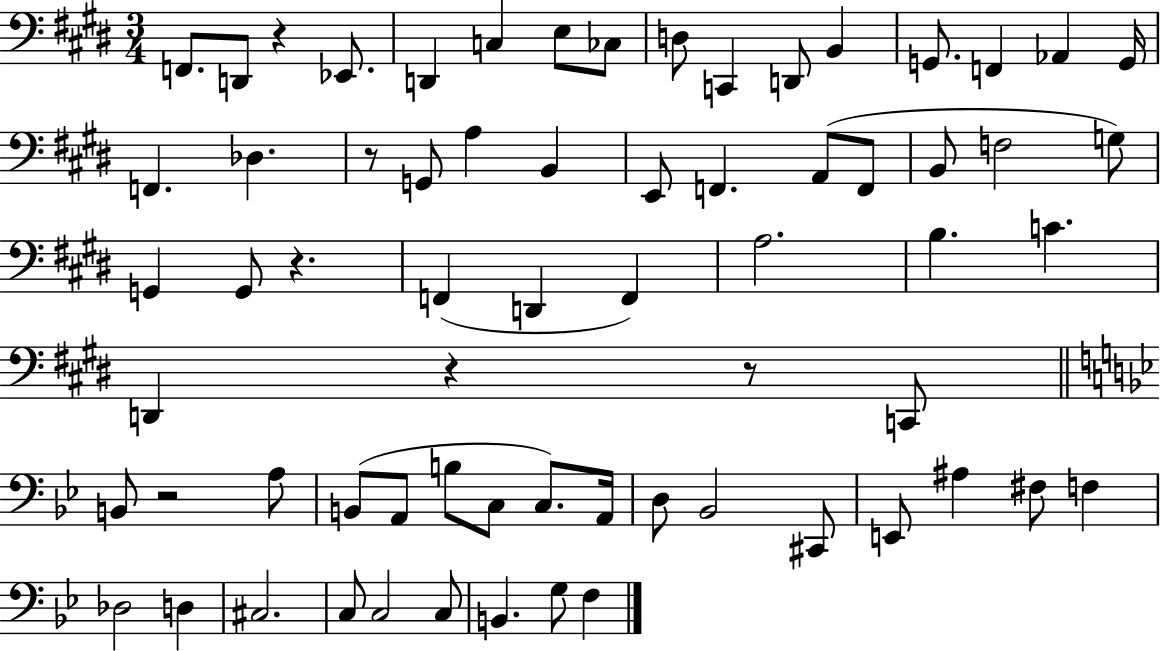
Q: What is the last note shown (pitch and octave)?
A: F3